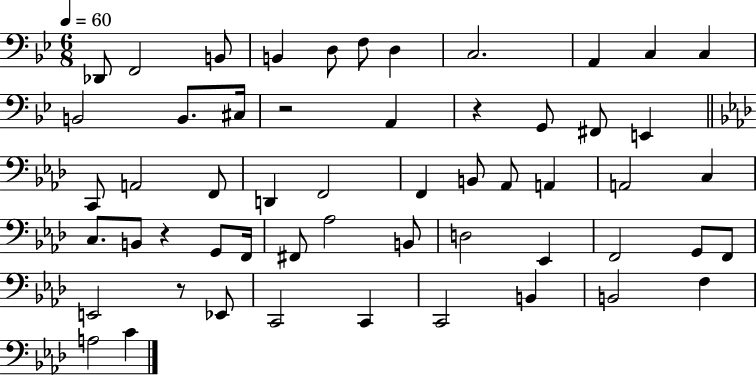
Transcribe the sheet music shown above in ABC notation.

X:1
T:
M:6/8
L:1/8
Q:1/4=60
K:Bb clef=bass
_D,, F,,4 =B,, | =B,,2 D, F, D,2 | C,6 | A,,2 C,2 C,2 |
=B,,4 =B,,3/2 ^C,/2 | z4 A,,2 | z2 G,, ^F,, =E,,2 ||
K:Fm clef=bass
C,, =A,,4 F,, | =D,,2 F,,4 | F,,2 =B,, A,, =A,,2 | =A,,4 C,2 |
C,3/2 =B,, z2 G,, F,,/2 | ^F,, A,4 =B,, | =D,4 E,,2 | F,,4 G,, F,, |
=E,,4 z _E,, | C,,4 C,,2 | C,,4 =B,,2 | =B,,4 F,2 |
=A,4 C2 |]